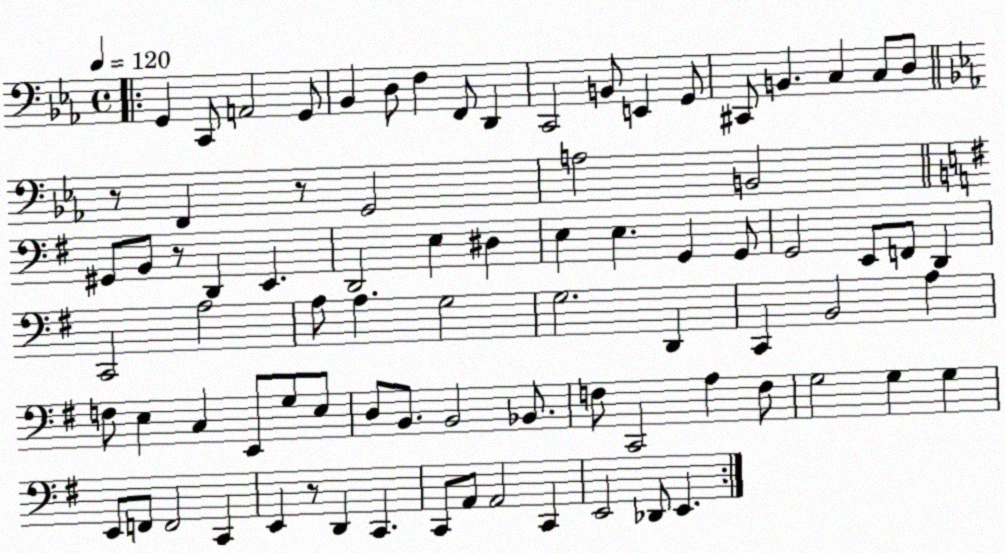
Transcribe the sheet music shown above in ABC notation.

X:1
T:
M:C
L:1/8
Q:1/4=120
K:Eb clef=bass
|: G,,2 C,, =A,,4 G,, | B,,2 D, F,2 F,, D,,2 | C,,4 =B,, =E,,2 G,, | ^C,, =B,,3 =C,2 =C, D, ||
K:Eb clef=bass
z F,,2 z G,,4 | =A,4 =B,,4 ||
K:G clef=bass
^G,, B,, z D,,2 E,,3 | D,,4 E,2 ^D,2 | E,2 E,3 G,,2 G,, | G,,4 E,, =F,, D,,2 |
C,,4 A,4 | A, A,3 G,4 | G,6 D,,2 | C,,2 B,,4 A,2 |
=F, E,2 C,2 E,, G, E, | D, B,,3/2 B,,4 _B,,3/2 | =F, C,,4 A,2 =F, | G,4 G,2 G,2 |
E,, =F,, =F,,4 C,,2 | E,,2 z D,,2 C,,3 | C,, A,, A,,4 C,,2 | E,,4 _D,, E,,3 :|